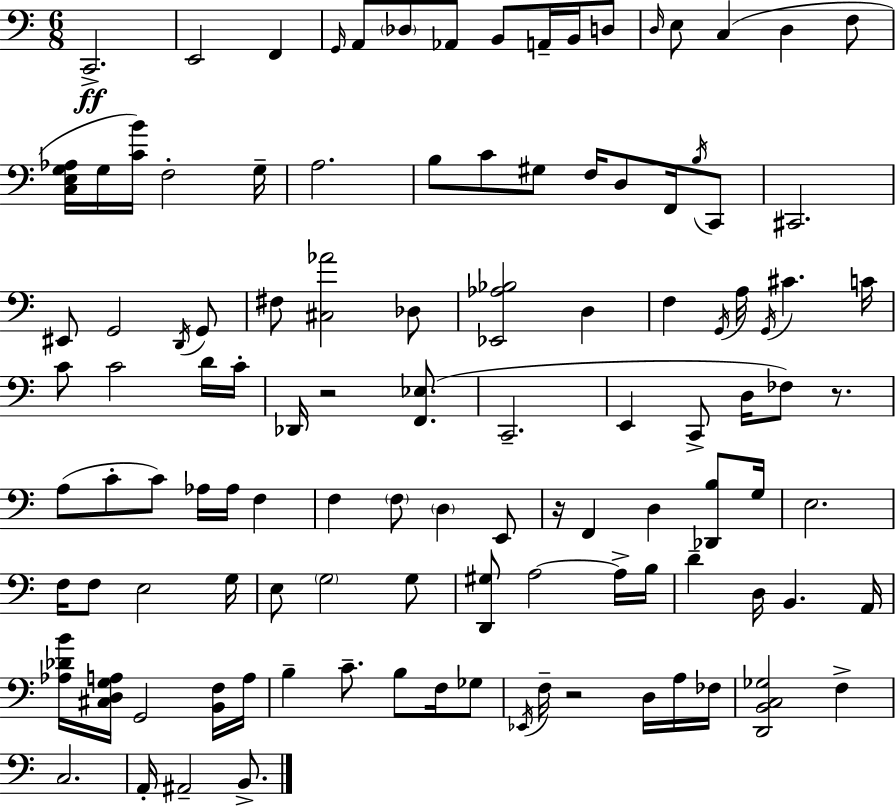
X:1
T:
M:6/8
L:1/8
K:Am clef=bass
!ff!!accent!C,,6 | E,,4 F,,2 | {G,,/2} A,, _D, _A,, B,, !tenuto!=A,,/2 B,,/2 =D, | {D,/2} E, (C,2 D,2 F, |
[C,E,G,_A,]/2 G,/2 [CB]/2) .F,4 !tenuto!G,/2 | A,6 | B, C ^G, F,/2 D, F,,/2 {/B,/2} C,, | ^C,,6 |
^E,, G,,4 {/D,,/2} G,, | ^F, [^C,_A]4 _D, | [_E,,_A,_B,]4 D,2 | F,2 {/G,,/2} A,/2 {/G,,/2} ^C3 =C/2 |
C C4 D/2 .C/2 | _D,,/2 z4 ([F,,_E,]3/2 | !tenuto!C,,6 | E,,2 !accent!C,, D,/2 _F,) z3/2 |
(A, .C C) _A,/2 _A,/2 F,2 | F,2 F, D,2 E,, | z/2 F,,2 D,2 [_D,,B,] G,/2 | E,6 |
F,/2 F, E,4 G,/2 | E, G,4 G, | [D,,^G,] A,4- !accent!A,/2 B,/2 | !tenuto!D2 D,/2 B,,3 A,,/2 |
[_A,_DB]/2 [^C,=D,G,=A,]/2 G,,4 [B,,F,]/2 =A,/2 | !tenuto!B,2 !tenuto!C3/2 B, F,/2 _G, | {/_E,,/2} !tenuto!F,/2 z4 D,/2 A,/2 _F,/2 | [D,,B,,C,_G,]4 !accent!F,2 |
C,6 | .A,,/2 !tenuto!^A,,4 !accent!B,,3/2 |]